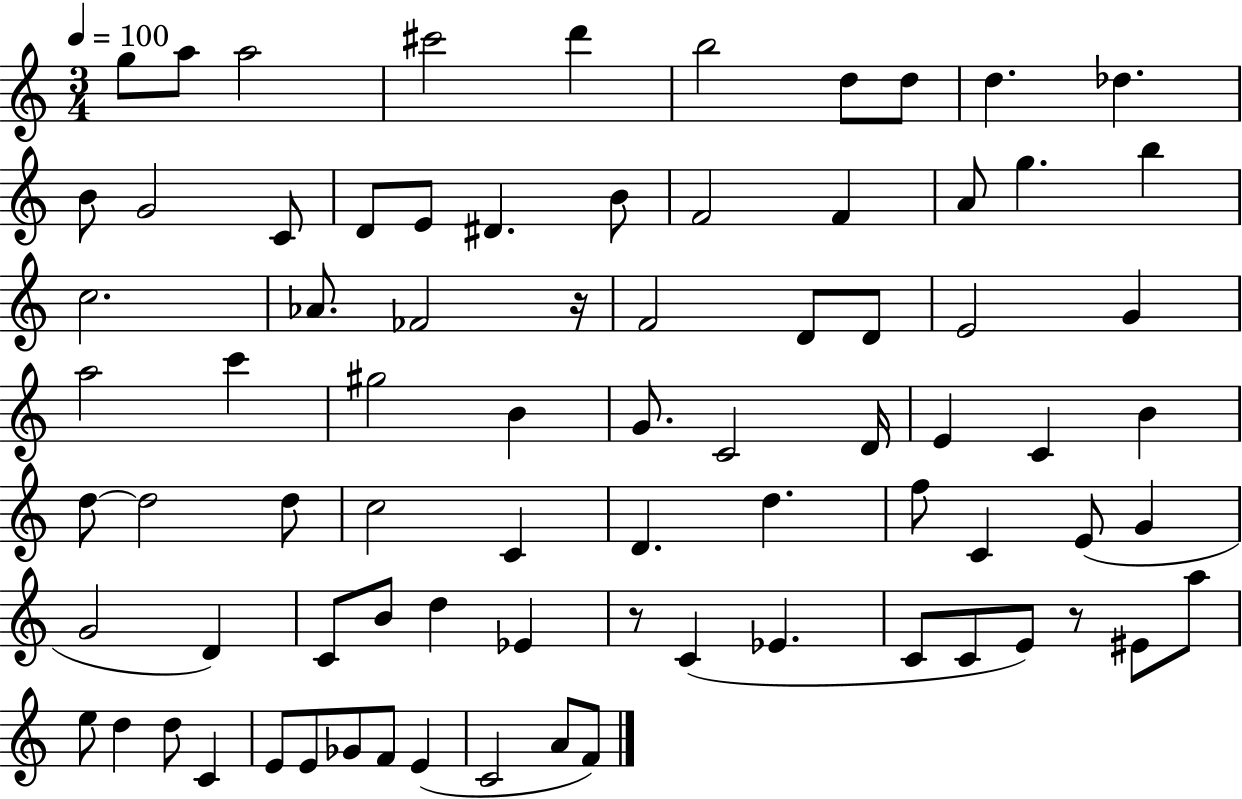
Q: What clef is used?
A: treble